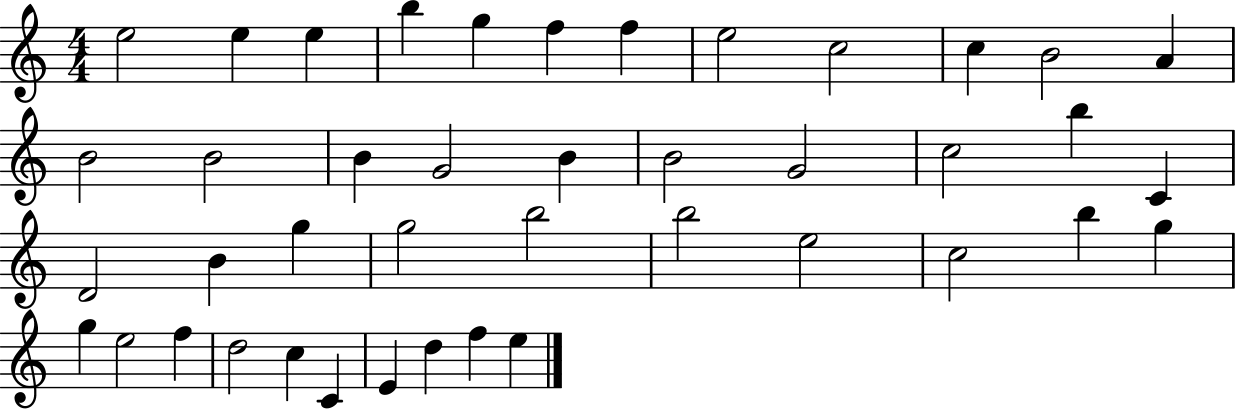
E5/h E5/q E5/q B5/q G5/q F5/q F5/q E5/h C5/h C5/q B4/h A4/q B4/h B4/h B4/q G4/h B4/q B4/h G4/h C5/h B5/q C4/q D4/h B4/q G5/q G5/h B5/h B5/h E5/h C5/h B5/q G5/q G5/q E5/h F5/q D5/h C5/q C4/q E4/q D5/q F5/q E5/q